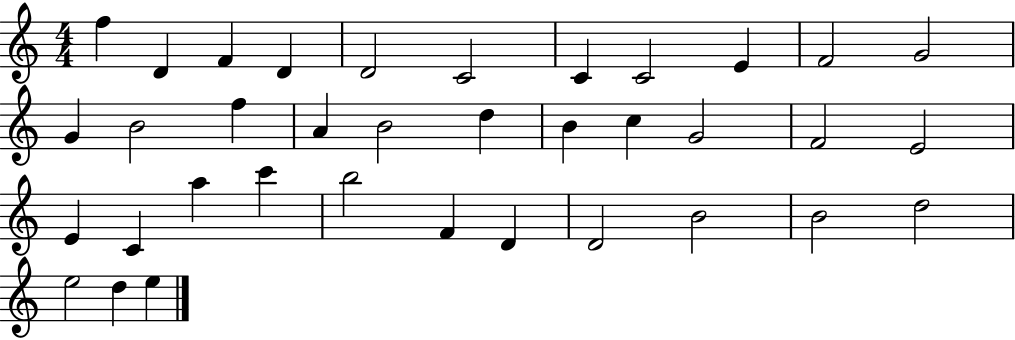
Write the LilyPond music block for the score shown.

{
  \clef treble
  \numericTimeSignature
  \time 4/4
  \key c \major
  f''4 d'4 f'4 d'4 | d'2 c'2 | c'4 c'2 e'4 | f'2 g'2 | \break g'4 b'2 f''4 | a'4 b'2 d''4 | b'4 c''4 g'2 | f'2 e'2 | \break e'4 c'4 a''4 c'''4 | b''2 f'4 d'4 | d'2 b'2 | b'2 d''2 | \break e''2 d''4 e''4 | \bar "|."
}